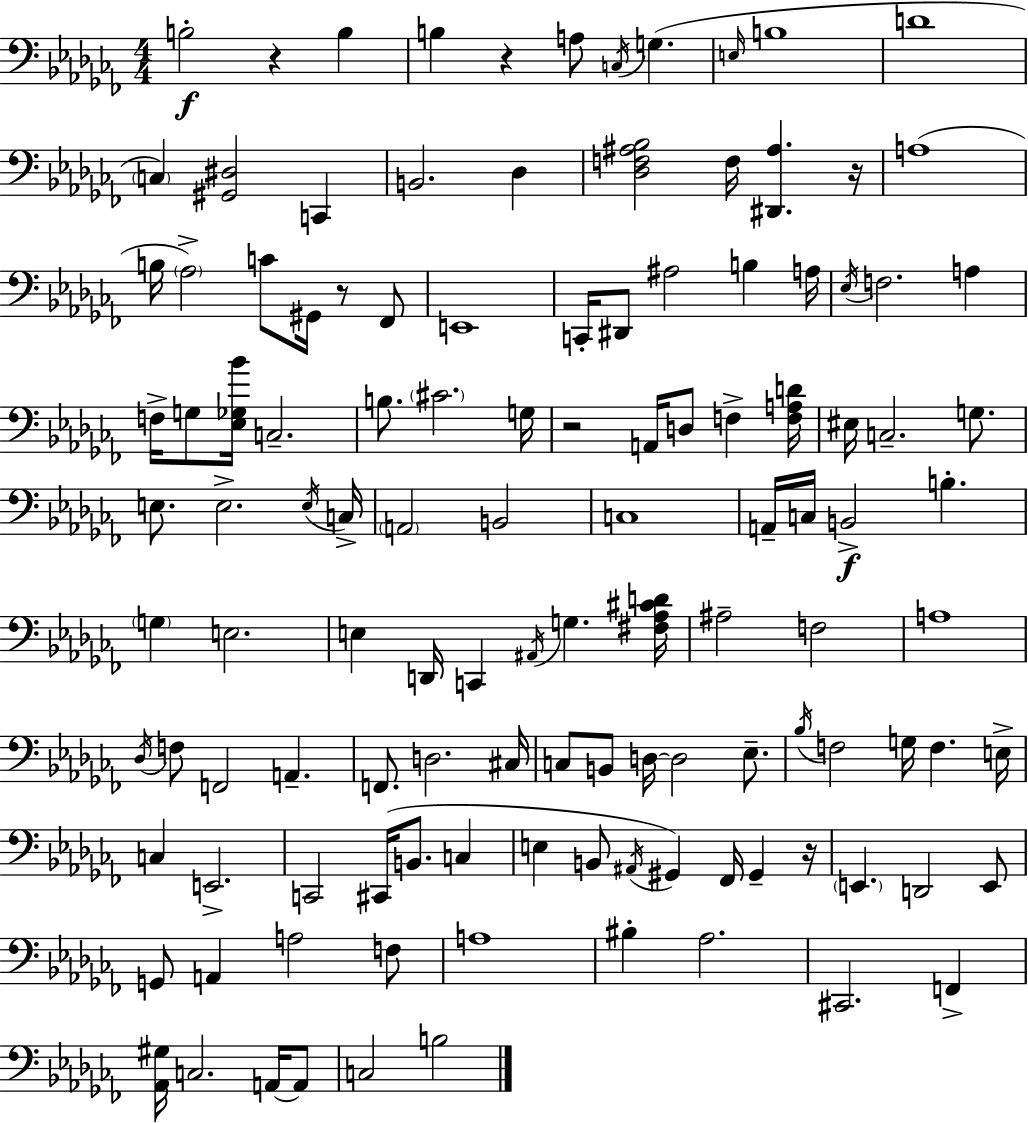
{
  \clef bass
  \numericTimeSignature
  \time 4/4
  \key aes \minor
  b2-.\f r4 b4 | b4 r4 a8 \acciaccatura { c16 }( g4. | \grace { e16 } b1 | d'1 | \break \parenthesize c4) <gis, dis>2 c,4 | b,2. des4 | <des f ais bes>2 f16 <dis, ais>4. r16 | a1( | \break b16 \parenthesize aes2->) c'8 gis,16 r8 fes,8 | e,1 | c,16-. dis,8 ais2 b4 a16 | \acciaccatura { ees16 } f2. a4 | \break f16-> g8 <ees ges bes'>16 c2.-- | b8. \parenthesize cis'2. g16 | r2 a,16 d8 f4-> <f a d'>16 | eis16 c2.-- g8. | \break e8. e2.-> \acciaccatura { e16 } c16-> | \parenthesize a,2 b,2 | c1 | a,16-- c16 b,2->\f b4.-. | \break \parenthesize g4 e2. | e4 d,16 c,4 \acciaccatura { ais,16 } g4. <fis aes cis' d'>16 | ais2-- f2 | a1 | \break \acciaccatura { des16 } f8 f,2 a,4.-- | f,8. d2. cis16 | c8 b,8 d16~ d2 ees8.-- | \acciaccatura { bes16 } f2 g16 f4. e16-> | \break c4 e,2.-> | c,2 cis,16( b,8. c4 | e4 b,8 \acciaccatura { ais,16 }) gis,4 fes,16 gis,4-- r16 | \parenthesize e,4. d,2 e,8 | \break g,8 a,4 a2 f8 | a1 | bis4-. aes2. | cis,2. f,4-> | \break <aes, gis>16 c2. a,16~ a,8 | c2 b2 | \bar "|."
}